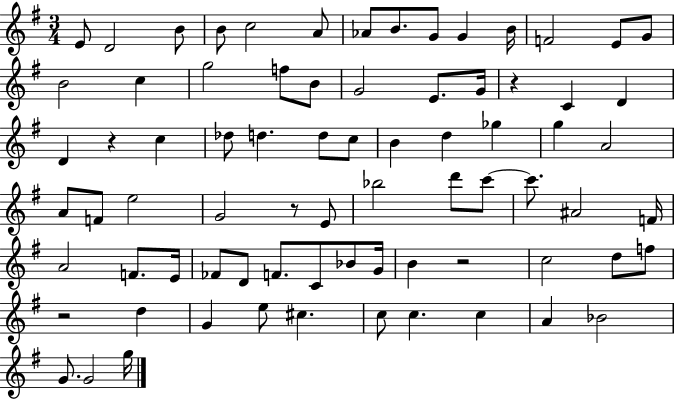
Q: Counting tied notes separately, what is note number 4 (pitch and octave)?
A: B4